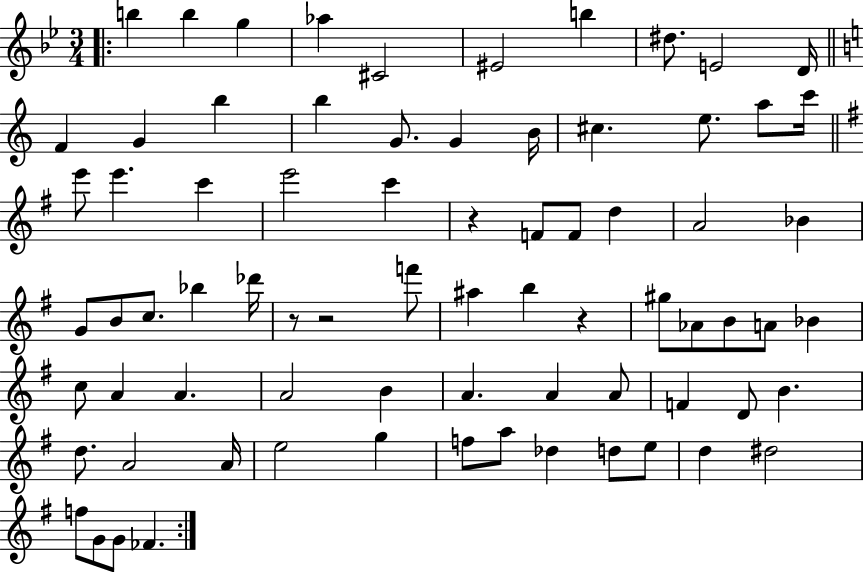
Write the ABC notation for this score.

X:1
T:
M:3/4
L:1/8
K:Bb
|: =b2 =b2 g2 | _a2 ^C4 | ^E4 =b2 | ^d3/2 =E4 =D/2 ||
K:C
F2 G2 b2 | b2 G3/2 G2 B/2 | ^c3 e3/2 a =c'/2 ||
K:G
e' e'3 c'2 | e'4 c'2 | z2 =F =F d2 | A4 _B2 |
G B c3/2 _b2 _d'/2 | z z4 =f' | ^a2 b2 z2 | ^g _A B =A _B2 |
c A2 A3 | A4 B2 | A3 A2 A | =F2 D B3 |
d3/2 A4 A/2 | e4 g2 | =f a _d2 =d e | d2 ^d4 |
=f G G _F3 :|